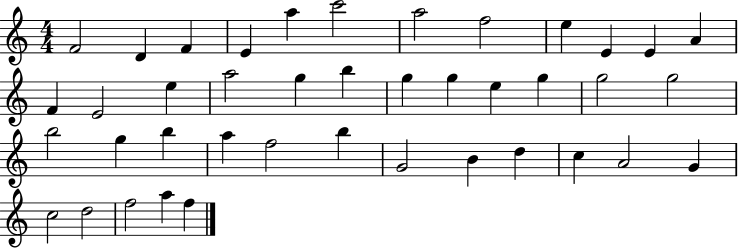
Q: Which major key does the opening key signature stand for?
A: C major